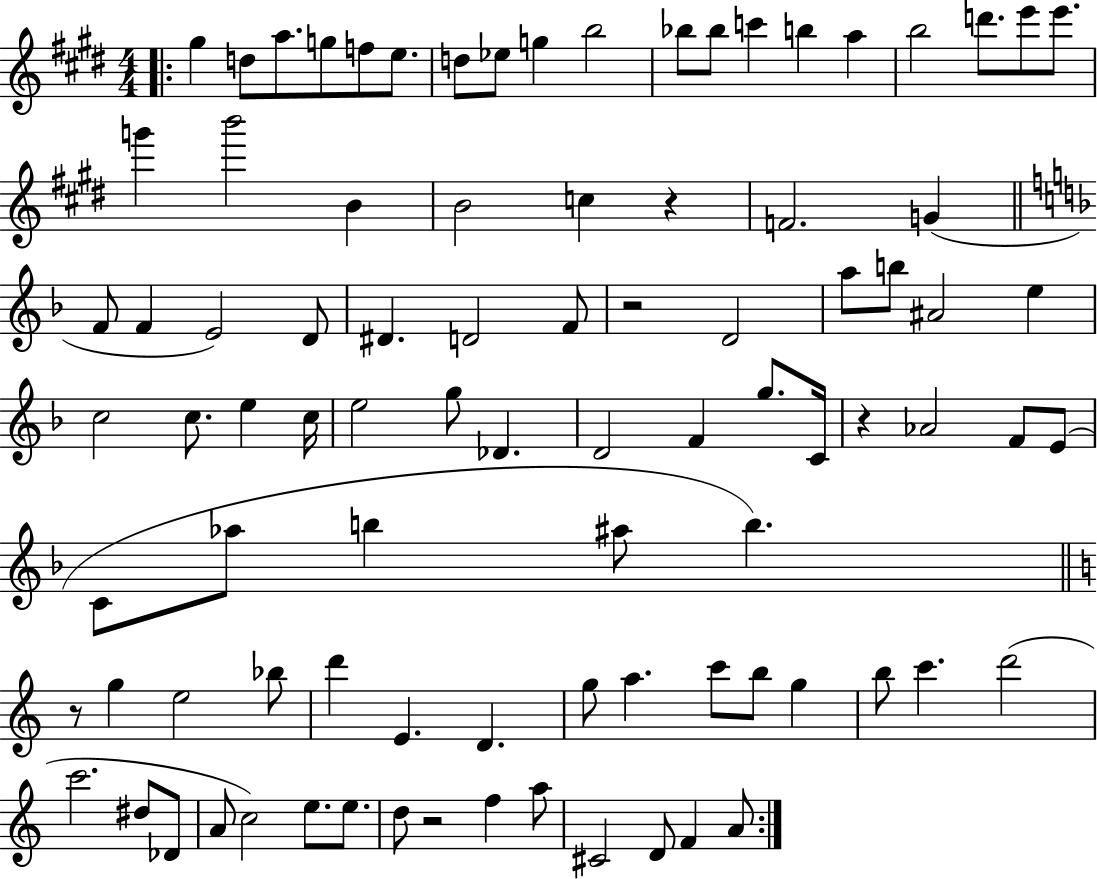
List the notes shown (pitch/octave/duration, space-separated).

G#5/q D5/e A5/e. G5/e F5/e E5/e. D5/e Eb5/e G5/q B5/h Bb5/e Bb5/e C6/q B5/q A5/q B5/h D6/e. E6/e E6/e. G6/q B6/h B4/q B4/h C5/q R/q F4/h. G4/q F4/e F4/q E4/h D4/e D#4/q. D4/h F4/e R/h D4/h A5/e B5/e A#4/h E5/q C5/h C5/e. E5/q C5/s E5/h G5/e Db4/q. D4/h F4/q G5/e. C4/s R/q Ab4/h F4/e E4/e C4/e Ab5/e B5/q A#5/e B5/q. R/e G5/q E5/h Bb5/e D6/q E4/q. D4/q. G5/e A5/q. C6/e B5/e G5/q B5/e C6/q. D6/h C6/h. D#5/e Db4/e A4/e C5/h E5/e. E5/e. D5/e R/h F5/q A5/e C#4/h D4/e F4/q A4/e